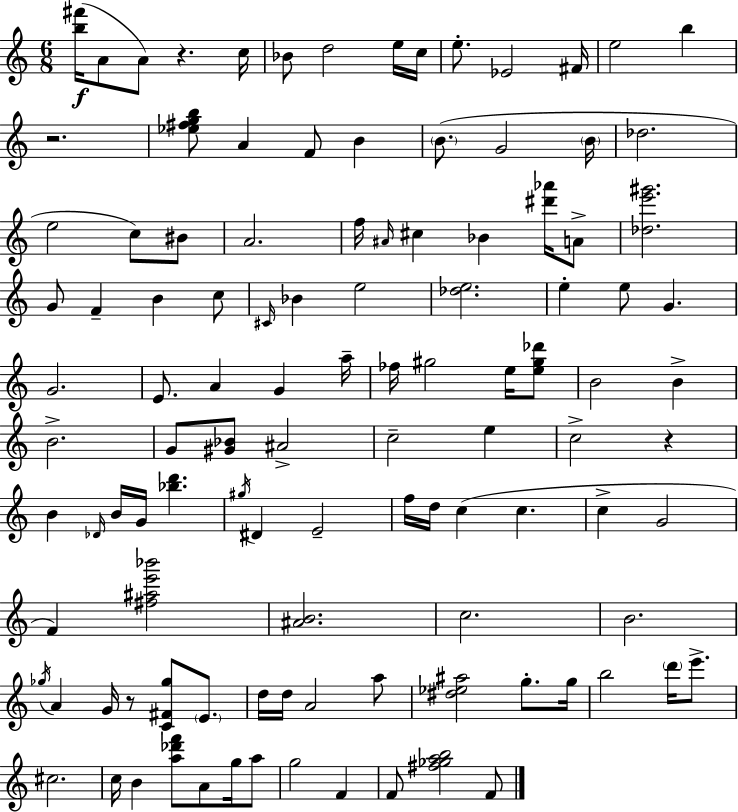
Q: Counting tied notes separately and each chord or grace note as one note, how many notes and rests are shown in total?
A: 111